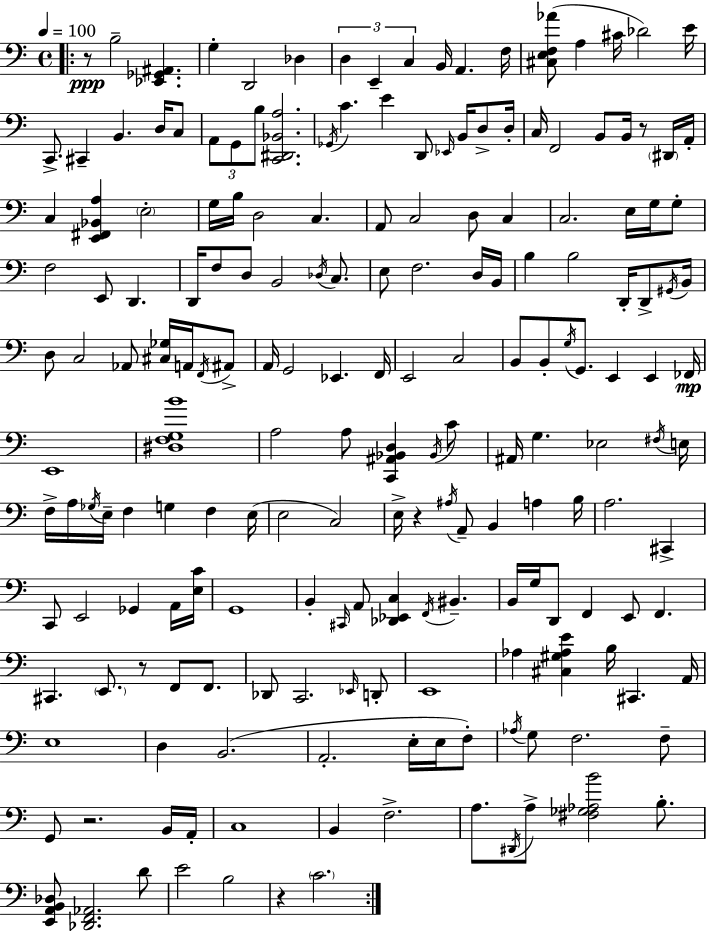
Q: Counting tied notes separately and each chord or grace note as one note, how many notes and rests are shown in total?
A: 189